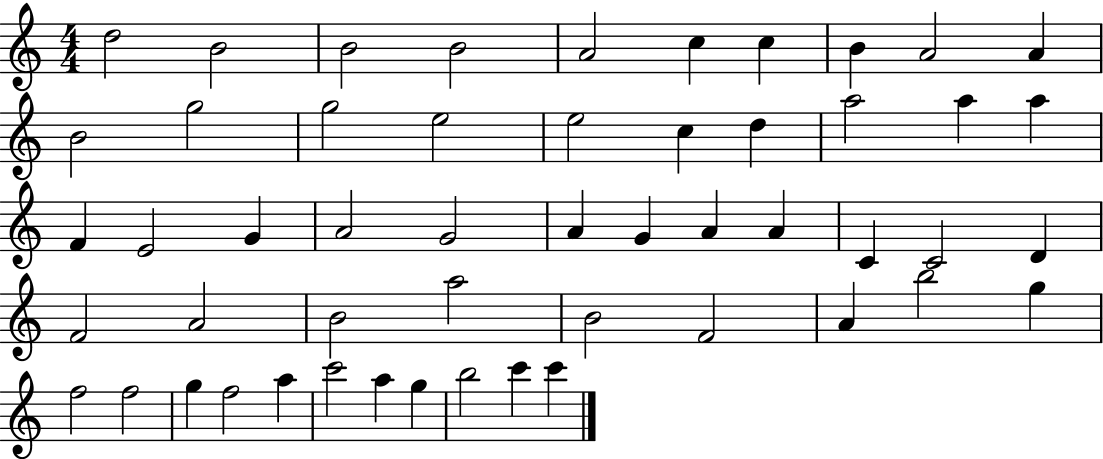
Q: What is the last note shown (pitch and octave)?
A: C6